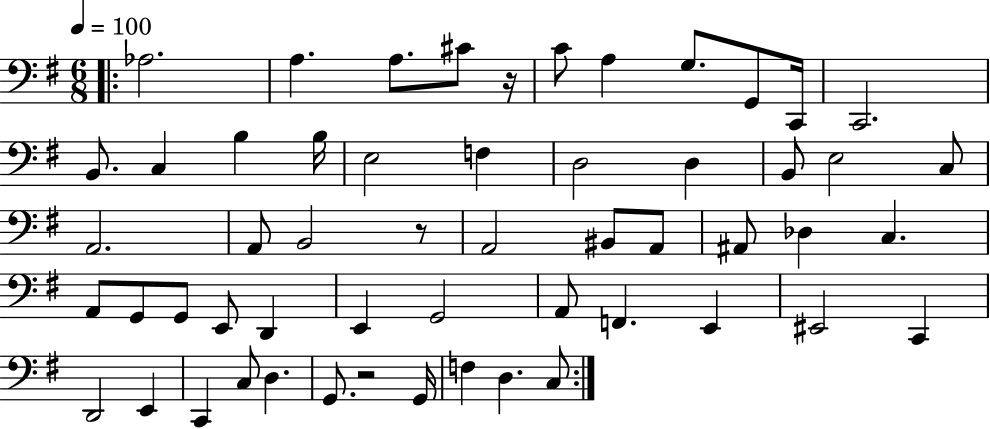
X:1
T:
M:6/8
L:1/8
Q:1/4=100
K:G clef=bass
|: _A,6 | A,3 A,3/2 ^C z/2 | C A,2 G,3/2 G,, C,,/2 | C,,6 |
B,,3/2 C,2 B,2 B,/2 | E,4 =F,2 | D,4 D,2 | B,, E,4 C, |
A,,6 | A,, B,,4 z | A,,4 ^B,, A,, | ^A,, _D,2 C,3 |
A,, G,, G,, E,, D,,2 | E,,2 G,,4 | A,, =F,,3 E,,2 | ^E,,4 C,,2 |
D,,4 E,,2 | C,,2 C, D,3 | G,,3/2 z4 G,,/2 | =F,2 D,3 C, :|